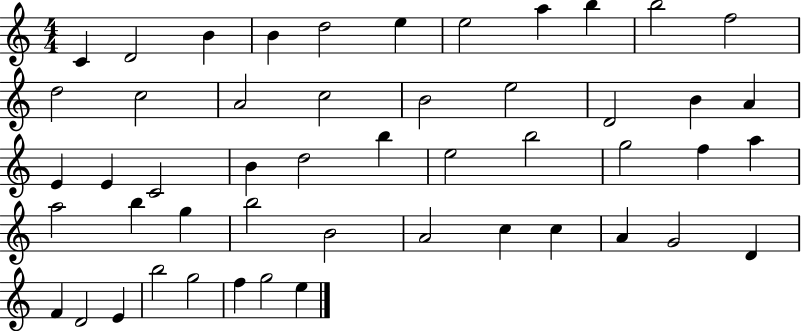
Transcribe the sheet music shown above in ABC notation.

X:1
T:
M:4/4
L:1/8
K:C
C2 D4 B2 | B2 d4 e2 | e4 a2 b2 | b4 f4 |
d4 c4 | A4 c4 | B4 e4 | D4 B2 A2 |
E2 E2 C4 | B2 d4 b2 | e4 b4 | g4 f2 a2 |
a4 b2 g2 | b4 B4 | A4 c2 c2 | A2 G4 D2 |
F2 D4 E2 | b4 g4 | f2 g4 e2 |]